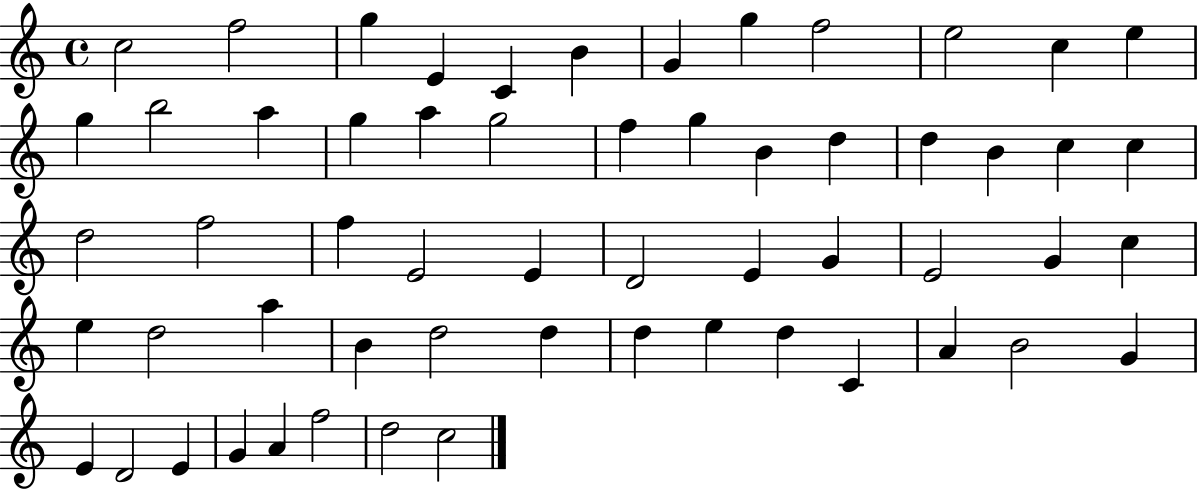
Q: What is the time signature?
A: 4/4